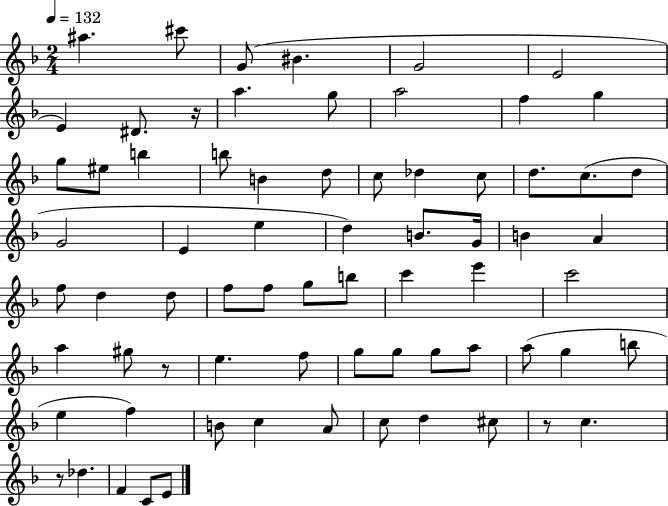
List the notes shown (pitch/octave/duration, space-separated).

A#5/q. C#6/e G4/e B#4/q. G4/h E4/h E4/q D#4/e. R/s A5/q. G5/e A5/h F5/q G5/q G5/e E#5/e B5/q B5/e B4/q D5/e C5/e Db5/q C5/e D5/e. C5/e. D5/e G4/h E4/q E5/q D5/q B4/e. G4/s B4/q A4/q F5/e D5/q D5/e F5/e F5/e G5/e B5/e C6/q E6/q C6/h A5/q G#5/e R/e E5/q. F5/e G5/e G5/e G5/e A5/e A5/e G5/q B5/e E5/q F5/q B4/e C5/q A4/e C5/e D5/q C#5/e R/e C5/q. R/e Db5/q. F4/q C4/e E4/e